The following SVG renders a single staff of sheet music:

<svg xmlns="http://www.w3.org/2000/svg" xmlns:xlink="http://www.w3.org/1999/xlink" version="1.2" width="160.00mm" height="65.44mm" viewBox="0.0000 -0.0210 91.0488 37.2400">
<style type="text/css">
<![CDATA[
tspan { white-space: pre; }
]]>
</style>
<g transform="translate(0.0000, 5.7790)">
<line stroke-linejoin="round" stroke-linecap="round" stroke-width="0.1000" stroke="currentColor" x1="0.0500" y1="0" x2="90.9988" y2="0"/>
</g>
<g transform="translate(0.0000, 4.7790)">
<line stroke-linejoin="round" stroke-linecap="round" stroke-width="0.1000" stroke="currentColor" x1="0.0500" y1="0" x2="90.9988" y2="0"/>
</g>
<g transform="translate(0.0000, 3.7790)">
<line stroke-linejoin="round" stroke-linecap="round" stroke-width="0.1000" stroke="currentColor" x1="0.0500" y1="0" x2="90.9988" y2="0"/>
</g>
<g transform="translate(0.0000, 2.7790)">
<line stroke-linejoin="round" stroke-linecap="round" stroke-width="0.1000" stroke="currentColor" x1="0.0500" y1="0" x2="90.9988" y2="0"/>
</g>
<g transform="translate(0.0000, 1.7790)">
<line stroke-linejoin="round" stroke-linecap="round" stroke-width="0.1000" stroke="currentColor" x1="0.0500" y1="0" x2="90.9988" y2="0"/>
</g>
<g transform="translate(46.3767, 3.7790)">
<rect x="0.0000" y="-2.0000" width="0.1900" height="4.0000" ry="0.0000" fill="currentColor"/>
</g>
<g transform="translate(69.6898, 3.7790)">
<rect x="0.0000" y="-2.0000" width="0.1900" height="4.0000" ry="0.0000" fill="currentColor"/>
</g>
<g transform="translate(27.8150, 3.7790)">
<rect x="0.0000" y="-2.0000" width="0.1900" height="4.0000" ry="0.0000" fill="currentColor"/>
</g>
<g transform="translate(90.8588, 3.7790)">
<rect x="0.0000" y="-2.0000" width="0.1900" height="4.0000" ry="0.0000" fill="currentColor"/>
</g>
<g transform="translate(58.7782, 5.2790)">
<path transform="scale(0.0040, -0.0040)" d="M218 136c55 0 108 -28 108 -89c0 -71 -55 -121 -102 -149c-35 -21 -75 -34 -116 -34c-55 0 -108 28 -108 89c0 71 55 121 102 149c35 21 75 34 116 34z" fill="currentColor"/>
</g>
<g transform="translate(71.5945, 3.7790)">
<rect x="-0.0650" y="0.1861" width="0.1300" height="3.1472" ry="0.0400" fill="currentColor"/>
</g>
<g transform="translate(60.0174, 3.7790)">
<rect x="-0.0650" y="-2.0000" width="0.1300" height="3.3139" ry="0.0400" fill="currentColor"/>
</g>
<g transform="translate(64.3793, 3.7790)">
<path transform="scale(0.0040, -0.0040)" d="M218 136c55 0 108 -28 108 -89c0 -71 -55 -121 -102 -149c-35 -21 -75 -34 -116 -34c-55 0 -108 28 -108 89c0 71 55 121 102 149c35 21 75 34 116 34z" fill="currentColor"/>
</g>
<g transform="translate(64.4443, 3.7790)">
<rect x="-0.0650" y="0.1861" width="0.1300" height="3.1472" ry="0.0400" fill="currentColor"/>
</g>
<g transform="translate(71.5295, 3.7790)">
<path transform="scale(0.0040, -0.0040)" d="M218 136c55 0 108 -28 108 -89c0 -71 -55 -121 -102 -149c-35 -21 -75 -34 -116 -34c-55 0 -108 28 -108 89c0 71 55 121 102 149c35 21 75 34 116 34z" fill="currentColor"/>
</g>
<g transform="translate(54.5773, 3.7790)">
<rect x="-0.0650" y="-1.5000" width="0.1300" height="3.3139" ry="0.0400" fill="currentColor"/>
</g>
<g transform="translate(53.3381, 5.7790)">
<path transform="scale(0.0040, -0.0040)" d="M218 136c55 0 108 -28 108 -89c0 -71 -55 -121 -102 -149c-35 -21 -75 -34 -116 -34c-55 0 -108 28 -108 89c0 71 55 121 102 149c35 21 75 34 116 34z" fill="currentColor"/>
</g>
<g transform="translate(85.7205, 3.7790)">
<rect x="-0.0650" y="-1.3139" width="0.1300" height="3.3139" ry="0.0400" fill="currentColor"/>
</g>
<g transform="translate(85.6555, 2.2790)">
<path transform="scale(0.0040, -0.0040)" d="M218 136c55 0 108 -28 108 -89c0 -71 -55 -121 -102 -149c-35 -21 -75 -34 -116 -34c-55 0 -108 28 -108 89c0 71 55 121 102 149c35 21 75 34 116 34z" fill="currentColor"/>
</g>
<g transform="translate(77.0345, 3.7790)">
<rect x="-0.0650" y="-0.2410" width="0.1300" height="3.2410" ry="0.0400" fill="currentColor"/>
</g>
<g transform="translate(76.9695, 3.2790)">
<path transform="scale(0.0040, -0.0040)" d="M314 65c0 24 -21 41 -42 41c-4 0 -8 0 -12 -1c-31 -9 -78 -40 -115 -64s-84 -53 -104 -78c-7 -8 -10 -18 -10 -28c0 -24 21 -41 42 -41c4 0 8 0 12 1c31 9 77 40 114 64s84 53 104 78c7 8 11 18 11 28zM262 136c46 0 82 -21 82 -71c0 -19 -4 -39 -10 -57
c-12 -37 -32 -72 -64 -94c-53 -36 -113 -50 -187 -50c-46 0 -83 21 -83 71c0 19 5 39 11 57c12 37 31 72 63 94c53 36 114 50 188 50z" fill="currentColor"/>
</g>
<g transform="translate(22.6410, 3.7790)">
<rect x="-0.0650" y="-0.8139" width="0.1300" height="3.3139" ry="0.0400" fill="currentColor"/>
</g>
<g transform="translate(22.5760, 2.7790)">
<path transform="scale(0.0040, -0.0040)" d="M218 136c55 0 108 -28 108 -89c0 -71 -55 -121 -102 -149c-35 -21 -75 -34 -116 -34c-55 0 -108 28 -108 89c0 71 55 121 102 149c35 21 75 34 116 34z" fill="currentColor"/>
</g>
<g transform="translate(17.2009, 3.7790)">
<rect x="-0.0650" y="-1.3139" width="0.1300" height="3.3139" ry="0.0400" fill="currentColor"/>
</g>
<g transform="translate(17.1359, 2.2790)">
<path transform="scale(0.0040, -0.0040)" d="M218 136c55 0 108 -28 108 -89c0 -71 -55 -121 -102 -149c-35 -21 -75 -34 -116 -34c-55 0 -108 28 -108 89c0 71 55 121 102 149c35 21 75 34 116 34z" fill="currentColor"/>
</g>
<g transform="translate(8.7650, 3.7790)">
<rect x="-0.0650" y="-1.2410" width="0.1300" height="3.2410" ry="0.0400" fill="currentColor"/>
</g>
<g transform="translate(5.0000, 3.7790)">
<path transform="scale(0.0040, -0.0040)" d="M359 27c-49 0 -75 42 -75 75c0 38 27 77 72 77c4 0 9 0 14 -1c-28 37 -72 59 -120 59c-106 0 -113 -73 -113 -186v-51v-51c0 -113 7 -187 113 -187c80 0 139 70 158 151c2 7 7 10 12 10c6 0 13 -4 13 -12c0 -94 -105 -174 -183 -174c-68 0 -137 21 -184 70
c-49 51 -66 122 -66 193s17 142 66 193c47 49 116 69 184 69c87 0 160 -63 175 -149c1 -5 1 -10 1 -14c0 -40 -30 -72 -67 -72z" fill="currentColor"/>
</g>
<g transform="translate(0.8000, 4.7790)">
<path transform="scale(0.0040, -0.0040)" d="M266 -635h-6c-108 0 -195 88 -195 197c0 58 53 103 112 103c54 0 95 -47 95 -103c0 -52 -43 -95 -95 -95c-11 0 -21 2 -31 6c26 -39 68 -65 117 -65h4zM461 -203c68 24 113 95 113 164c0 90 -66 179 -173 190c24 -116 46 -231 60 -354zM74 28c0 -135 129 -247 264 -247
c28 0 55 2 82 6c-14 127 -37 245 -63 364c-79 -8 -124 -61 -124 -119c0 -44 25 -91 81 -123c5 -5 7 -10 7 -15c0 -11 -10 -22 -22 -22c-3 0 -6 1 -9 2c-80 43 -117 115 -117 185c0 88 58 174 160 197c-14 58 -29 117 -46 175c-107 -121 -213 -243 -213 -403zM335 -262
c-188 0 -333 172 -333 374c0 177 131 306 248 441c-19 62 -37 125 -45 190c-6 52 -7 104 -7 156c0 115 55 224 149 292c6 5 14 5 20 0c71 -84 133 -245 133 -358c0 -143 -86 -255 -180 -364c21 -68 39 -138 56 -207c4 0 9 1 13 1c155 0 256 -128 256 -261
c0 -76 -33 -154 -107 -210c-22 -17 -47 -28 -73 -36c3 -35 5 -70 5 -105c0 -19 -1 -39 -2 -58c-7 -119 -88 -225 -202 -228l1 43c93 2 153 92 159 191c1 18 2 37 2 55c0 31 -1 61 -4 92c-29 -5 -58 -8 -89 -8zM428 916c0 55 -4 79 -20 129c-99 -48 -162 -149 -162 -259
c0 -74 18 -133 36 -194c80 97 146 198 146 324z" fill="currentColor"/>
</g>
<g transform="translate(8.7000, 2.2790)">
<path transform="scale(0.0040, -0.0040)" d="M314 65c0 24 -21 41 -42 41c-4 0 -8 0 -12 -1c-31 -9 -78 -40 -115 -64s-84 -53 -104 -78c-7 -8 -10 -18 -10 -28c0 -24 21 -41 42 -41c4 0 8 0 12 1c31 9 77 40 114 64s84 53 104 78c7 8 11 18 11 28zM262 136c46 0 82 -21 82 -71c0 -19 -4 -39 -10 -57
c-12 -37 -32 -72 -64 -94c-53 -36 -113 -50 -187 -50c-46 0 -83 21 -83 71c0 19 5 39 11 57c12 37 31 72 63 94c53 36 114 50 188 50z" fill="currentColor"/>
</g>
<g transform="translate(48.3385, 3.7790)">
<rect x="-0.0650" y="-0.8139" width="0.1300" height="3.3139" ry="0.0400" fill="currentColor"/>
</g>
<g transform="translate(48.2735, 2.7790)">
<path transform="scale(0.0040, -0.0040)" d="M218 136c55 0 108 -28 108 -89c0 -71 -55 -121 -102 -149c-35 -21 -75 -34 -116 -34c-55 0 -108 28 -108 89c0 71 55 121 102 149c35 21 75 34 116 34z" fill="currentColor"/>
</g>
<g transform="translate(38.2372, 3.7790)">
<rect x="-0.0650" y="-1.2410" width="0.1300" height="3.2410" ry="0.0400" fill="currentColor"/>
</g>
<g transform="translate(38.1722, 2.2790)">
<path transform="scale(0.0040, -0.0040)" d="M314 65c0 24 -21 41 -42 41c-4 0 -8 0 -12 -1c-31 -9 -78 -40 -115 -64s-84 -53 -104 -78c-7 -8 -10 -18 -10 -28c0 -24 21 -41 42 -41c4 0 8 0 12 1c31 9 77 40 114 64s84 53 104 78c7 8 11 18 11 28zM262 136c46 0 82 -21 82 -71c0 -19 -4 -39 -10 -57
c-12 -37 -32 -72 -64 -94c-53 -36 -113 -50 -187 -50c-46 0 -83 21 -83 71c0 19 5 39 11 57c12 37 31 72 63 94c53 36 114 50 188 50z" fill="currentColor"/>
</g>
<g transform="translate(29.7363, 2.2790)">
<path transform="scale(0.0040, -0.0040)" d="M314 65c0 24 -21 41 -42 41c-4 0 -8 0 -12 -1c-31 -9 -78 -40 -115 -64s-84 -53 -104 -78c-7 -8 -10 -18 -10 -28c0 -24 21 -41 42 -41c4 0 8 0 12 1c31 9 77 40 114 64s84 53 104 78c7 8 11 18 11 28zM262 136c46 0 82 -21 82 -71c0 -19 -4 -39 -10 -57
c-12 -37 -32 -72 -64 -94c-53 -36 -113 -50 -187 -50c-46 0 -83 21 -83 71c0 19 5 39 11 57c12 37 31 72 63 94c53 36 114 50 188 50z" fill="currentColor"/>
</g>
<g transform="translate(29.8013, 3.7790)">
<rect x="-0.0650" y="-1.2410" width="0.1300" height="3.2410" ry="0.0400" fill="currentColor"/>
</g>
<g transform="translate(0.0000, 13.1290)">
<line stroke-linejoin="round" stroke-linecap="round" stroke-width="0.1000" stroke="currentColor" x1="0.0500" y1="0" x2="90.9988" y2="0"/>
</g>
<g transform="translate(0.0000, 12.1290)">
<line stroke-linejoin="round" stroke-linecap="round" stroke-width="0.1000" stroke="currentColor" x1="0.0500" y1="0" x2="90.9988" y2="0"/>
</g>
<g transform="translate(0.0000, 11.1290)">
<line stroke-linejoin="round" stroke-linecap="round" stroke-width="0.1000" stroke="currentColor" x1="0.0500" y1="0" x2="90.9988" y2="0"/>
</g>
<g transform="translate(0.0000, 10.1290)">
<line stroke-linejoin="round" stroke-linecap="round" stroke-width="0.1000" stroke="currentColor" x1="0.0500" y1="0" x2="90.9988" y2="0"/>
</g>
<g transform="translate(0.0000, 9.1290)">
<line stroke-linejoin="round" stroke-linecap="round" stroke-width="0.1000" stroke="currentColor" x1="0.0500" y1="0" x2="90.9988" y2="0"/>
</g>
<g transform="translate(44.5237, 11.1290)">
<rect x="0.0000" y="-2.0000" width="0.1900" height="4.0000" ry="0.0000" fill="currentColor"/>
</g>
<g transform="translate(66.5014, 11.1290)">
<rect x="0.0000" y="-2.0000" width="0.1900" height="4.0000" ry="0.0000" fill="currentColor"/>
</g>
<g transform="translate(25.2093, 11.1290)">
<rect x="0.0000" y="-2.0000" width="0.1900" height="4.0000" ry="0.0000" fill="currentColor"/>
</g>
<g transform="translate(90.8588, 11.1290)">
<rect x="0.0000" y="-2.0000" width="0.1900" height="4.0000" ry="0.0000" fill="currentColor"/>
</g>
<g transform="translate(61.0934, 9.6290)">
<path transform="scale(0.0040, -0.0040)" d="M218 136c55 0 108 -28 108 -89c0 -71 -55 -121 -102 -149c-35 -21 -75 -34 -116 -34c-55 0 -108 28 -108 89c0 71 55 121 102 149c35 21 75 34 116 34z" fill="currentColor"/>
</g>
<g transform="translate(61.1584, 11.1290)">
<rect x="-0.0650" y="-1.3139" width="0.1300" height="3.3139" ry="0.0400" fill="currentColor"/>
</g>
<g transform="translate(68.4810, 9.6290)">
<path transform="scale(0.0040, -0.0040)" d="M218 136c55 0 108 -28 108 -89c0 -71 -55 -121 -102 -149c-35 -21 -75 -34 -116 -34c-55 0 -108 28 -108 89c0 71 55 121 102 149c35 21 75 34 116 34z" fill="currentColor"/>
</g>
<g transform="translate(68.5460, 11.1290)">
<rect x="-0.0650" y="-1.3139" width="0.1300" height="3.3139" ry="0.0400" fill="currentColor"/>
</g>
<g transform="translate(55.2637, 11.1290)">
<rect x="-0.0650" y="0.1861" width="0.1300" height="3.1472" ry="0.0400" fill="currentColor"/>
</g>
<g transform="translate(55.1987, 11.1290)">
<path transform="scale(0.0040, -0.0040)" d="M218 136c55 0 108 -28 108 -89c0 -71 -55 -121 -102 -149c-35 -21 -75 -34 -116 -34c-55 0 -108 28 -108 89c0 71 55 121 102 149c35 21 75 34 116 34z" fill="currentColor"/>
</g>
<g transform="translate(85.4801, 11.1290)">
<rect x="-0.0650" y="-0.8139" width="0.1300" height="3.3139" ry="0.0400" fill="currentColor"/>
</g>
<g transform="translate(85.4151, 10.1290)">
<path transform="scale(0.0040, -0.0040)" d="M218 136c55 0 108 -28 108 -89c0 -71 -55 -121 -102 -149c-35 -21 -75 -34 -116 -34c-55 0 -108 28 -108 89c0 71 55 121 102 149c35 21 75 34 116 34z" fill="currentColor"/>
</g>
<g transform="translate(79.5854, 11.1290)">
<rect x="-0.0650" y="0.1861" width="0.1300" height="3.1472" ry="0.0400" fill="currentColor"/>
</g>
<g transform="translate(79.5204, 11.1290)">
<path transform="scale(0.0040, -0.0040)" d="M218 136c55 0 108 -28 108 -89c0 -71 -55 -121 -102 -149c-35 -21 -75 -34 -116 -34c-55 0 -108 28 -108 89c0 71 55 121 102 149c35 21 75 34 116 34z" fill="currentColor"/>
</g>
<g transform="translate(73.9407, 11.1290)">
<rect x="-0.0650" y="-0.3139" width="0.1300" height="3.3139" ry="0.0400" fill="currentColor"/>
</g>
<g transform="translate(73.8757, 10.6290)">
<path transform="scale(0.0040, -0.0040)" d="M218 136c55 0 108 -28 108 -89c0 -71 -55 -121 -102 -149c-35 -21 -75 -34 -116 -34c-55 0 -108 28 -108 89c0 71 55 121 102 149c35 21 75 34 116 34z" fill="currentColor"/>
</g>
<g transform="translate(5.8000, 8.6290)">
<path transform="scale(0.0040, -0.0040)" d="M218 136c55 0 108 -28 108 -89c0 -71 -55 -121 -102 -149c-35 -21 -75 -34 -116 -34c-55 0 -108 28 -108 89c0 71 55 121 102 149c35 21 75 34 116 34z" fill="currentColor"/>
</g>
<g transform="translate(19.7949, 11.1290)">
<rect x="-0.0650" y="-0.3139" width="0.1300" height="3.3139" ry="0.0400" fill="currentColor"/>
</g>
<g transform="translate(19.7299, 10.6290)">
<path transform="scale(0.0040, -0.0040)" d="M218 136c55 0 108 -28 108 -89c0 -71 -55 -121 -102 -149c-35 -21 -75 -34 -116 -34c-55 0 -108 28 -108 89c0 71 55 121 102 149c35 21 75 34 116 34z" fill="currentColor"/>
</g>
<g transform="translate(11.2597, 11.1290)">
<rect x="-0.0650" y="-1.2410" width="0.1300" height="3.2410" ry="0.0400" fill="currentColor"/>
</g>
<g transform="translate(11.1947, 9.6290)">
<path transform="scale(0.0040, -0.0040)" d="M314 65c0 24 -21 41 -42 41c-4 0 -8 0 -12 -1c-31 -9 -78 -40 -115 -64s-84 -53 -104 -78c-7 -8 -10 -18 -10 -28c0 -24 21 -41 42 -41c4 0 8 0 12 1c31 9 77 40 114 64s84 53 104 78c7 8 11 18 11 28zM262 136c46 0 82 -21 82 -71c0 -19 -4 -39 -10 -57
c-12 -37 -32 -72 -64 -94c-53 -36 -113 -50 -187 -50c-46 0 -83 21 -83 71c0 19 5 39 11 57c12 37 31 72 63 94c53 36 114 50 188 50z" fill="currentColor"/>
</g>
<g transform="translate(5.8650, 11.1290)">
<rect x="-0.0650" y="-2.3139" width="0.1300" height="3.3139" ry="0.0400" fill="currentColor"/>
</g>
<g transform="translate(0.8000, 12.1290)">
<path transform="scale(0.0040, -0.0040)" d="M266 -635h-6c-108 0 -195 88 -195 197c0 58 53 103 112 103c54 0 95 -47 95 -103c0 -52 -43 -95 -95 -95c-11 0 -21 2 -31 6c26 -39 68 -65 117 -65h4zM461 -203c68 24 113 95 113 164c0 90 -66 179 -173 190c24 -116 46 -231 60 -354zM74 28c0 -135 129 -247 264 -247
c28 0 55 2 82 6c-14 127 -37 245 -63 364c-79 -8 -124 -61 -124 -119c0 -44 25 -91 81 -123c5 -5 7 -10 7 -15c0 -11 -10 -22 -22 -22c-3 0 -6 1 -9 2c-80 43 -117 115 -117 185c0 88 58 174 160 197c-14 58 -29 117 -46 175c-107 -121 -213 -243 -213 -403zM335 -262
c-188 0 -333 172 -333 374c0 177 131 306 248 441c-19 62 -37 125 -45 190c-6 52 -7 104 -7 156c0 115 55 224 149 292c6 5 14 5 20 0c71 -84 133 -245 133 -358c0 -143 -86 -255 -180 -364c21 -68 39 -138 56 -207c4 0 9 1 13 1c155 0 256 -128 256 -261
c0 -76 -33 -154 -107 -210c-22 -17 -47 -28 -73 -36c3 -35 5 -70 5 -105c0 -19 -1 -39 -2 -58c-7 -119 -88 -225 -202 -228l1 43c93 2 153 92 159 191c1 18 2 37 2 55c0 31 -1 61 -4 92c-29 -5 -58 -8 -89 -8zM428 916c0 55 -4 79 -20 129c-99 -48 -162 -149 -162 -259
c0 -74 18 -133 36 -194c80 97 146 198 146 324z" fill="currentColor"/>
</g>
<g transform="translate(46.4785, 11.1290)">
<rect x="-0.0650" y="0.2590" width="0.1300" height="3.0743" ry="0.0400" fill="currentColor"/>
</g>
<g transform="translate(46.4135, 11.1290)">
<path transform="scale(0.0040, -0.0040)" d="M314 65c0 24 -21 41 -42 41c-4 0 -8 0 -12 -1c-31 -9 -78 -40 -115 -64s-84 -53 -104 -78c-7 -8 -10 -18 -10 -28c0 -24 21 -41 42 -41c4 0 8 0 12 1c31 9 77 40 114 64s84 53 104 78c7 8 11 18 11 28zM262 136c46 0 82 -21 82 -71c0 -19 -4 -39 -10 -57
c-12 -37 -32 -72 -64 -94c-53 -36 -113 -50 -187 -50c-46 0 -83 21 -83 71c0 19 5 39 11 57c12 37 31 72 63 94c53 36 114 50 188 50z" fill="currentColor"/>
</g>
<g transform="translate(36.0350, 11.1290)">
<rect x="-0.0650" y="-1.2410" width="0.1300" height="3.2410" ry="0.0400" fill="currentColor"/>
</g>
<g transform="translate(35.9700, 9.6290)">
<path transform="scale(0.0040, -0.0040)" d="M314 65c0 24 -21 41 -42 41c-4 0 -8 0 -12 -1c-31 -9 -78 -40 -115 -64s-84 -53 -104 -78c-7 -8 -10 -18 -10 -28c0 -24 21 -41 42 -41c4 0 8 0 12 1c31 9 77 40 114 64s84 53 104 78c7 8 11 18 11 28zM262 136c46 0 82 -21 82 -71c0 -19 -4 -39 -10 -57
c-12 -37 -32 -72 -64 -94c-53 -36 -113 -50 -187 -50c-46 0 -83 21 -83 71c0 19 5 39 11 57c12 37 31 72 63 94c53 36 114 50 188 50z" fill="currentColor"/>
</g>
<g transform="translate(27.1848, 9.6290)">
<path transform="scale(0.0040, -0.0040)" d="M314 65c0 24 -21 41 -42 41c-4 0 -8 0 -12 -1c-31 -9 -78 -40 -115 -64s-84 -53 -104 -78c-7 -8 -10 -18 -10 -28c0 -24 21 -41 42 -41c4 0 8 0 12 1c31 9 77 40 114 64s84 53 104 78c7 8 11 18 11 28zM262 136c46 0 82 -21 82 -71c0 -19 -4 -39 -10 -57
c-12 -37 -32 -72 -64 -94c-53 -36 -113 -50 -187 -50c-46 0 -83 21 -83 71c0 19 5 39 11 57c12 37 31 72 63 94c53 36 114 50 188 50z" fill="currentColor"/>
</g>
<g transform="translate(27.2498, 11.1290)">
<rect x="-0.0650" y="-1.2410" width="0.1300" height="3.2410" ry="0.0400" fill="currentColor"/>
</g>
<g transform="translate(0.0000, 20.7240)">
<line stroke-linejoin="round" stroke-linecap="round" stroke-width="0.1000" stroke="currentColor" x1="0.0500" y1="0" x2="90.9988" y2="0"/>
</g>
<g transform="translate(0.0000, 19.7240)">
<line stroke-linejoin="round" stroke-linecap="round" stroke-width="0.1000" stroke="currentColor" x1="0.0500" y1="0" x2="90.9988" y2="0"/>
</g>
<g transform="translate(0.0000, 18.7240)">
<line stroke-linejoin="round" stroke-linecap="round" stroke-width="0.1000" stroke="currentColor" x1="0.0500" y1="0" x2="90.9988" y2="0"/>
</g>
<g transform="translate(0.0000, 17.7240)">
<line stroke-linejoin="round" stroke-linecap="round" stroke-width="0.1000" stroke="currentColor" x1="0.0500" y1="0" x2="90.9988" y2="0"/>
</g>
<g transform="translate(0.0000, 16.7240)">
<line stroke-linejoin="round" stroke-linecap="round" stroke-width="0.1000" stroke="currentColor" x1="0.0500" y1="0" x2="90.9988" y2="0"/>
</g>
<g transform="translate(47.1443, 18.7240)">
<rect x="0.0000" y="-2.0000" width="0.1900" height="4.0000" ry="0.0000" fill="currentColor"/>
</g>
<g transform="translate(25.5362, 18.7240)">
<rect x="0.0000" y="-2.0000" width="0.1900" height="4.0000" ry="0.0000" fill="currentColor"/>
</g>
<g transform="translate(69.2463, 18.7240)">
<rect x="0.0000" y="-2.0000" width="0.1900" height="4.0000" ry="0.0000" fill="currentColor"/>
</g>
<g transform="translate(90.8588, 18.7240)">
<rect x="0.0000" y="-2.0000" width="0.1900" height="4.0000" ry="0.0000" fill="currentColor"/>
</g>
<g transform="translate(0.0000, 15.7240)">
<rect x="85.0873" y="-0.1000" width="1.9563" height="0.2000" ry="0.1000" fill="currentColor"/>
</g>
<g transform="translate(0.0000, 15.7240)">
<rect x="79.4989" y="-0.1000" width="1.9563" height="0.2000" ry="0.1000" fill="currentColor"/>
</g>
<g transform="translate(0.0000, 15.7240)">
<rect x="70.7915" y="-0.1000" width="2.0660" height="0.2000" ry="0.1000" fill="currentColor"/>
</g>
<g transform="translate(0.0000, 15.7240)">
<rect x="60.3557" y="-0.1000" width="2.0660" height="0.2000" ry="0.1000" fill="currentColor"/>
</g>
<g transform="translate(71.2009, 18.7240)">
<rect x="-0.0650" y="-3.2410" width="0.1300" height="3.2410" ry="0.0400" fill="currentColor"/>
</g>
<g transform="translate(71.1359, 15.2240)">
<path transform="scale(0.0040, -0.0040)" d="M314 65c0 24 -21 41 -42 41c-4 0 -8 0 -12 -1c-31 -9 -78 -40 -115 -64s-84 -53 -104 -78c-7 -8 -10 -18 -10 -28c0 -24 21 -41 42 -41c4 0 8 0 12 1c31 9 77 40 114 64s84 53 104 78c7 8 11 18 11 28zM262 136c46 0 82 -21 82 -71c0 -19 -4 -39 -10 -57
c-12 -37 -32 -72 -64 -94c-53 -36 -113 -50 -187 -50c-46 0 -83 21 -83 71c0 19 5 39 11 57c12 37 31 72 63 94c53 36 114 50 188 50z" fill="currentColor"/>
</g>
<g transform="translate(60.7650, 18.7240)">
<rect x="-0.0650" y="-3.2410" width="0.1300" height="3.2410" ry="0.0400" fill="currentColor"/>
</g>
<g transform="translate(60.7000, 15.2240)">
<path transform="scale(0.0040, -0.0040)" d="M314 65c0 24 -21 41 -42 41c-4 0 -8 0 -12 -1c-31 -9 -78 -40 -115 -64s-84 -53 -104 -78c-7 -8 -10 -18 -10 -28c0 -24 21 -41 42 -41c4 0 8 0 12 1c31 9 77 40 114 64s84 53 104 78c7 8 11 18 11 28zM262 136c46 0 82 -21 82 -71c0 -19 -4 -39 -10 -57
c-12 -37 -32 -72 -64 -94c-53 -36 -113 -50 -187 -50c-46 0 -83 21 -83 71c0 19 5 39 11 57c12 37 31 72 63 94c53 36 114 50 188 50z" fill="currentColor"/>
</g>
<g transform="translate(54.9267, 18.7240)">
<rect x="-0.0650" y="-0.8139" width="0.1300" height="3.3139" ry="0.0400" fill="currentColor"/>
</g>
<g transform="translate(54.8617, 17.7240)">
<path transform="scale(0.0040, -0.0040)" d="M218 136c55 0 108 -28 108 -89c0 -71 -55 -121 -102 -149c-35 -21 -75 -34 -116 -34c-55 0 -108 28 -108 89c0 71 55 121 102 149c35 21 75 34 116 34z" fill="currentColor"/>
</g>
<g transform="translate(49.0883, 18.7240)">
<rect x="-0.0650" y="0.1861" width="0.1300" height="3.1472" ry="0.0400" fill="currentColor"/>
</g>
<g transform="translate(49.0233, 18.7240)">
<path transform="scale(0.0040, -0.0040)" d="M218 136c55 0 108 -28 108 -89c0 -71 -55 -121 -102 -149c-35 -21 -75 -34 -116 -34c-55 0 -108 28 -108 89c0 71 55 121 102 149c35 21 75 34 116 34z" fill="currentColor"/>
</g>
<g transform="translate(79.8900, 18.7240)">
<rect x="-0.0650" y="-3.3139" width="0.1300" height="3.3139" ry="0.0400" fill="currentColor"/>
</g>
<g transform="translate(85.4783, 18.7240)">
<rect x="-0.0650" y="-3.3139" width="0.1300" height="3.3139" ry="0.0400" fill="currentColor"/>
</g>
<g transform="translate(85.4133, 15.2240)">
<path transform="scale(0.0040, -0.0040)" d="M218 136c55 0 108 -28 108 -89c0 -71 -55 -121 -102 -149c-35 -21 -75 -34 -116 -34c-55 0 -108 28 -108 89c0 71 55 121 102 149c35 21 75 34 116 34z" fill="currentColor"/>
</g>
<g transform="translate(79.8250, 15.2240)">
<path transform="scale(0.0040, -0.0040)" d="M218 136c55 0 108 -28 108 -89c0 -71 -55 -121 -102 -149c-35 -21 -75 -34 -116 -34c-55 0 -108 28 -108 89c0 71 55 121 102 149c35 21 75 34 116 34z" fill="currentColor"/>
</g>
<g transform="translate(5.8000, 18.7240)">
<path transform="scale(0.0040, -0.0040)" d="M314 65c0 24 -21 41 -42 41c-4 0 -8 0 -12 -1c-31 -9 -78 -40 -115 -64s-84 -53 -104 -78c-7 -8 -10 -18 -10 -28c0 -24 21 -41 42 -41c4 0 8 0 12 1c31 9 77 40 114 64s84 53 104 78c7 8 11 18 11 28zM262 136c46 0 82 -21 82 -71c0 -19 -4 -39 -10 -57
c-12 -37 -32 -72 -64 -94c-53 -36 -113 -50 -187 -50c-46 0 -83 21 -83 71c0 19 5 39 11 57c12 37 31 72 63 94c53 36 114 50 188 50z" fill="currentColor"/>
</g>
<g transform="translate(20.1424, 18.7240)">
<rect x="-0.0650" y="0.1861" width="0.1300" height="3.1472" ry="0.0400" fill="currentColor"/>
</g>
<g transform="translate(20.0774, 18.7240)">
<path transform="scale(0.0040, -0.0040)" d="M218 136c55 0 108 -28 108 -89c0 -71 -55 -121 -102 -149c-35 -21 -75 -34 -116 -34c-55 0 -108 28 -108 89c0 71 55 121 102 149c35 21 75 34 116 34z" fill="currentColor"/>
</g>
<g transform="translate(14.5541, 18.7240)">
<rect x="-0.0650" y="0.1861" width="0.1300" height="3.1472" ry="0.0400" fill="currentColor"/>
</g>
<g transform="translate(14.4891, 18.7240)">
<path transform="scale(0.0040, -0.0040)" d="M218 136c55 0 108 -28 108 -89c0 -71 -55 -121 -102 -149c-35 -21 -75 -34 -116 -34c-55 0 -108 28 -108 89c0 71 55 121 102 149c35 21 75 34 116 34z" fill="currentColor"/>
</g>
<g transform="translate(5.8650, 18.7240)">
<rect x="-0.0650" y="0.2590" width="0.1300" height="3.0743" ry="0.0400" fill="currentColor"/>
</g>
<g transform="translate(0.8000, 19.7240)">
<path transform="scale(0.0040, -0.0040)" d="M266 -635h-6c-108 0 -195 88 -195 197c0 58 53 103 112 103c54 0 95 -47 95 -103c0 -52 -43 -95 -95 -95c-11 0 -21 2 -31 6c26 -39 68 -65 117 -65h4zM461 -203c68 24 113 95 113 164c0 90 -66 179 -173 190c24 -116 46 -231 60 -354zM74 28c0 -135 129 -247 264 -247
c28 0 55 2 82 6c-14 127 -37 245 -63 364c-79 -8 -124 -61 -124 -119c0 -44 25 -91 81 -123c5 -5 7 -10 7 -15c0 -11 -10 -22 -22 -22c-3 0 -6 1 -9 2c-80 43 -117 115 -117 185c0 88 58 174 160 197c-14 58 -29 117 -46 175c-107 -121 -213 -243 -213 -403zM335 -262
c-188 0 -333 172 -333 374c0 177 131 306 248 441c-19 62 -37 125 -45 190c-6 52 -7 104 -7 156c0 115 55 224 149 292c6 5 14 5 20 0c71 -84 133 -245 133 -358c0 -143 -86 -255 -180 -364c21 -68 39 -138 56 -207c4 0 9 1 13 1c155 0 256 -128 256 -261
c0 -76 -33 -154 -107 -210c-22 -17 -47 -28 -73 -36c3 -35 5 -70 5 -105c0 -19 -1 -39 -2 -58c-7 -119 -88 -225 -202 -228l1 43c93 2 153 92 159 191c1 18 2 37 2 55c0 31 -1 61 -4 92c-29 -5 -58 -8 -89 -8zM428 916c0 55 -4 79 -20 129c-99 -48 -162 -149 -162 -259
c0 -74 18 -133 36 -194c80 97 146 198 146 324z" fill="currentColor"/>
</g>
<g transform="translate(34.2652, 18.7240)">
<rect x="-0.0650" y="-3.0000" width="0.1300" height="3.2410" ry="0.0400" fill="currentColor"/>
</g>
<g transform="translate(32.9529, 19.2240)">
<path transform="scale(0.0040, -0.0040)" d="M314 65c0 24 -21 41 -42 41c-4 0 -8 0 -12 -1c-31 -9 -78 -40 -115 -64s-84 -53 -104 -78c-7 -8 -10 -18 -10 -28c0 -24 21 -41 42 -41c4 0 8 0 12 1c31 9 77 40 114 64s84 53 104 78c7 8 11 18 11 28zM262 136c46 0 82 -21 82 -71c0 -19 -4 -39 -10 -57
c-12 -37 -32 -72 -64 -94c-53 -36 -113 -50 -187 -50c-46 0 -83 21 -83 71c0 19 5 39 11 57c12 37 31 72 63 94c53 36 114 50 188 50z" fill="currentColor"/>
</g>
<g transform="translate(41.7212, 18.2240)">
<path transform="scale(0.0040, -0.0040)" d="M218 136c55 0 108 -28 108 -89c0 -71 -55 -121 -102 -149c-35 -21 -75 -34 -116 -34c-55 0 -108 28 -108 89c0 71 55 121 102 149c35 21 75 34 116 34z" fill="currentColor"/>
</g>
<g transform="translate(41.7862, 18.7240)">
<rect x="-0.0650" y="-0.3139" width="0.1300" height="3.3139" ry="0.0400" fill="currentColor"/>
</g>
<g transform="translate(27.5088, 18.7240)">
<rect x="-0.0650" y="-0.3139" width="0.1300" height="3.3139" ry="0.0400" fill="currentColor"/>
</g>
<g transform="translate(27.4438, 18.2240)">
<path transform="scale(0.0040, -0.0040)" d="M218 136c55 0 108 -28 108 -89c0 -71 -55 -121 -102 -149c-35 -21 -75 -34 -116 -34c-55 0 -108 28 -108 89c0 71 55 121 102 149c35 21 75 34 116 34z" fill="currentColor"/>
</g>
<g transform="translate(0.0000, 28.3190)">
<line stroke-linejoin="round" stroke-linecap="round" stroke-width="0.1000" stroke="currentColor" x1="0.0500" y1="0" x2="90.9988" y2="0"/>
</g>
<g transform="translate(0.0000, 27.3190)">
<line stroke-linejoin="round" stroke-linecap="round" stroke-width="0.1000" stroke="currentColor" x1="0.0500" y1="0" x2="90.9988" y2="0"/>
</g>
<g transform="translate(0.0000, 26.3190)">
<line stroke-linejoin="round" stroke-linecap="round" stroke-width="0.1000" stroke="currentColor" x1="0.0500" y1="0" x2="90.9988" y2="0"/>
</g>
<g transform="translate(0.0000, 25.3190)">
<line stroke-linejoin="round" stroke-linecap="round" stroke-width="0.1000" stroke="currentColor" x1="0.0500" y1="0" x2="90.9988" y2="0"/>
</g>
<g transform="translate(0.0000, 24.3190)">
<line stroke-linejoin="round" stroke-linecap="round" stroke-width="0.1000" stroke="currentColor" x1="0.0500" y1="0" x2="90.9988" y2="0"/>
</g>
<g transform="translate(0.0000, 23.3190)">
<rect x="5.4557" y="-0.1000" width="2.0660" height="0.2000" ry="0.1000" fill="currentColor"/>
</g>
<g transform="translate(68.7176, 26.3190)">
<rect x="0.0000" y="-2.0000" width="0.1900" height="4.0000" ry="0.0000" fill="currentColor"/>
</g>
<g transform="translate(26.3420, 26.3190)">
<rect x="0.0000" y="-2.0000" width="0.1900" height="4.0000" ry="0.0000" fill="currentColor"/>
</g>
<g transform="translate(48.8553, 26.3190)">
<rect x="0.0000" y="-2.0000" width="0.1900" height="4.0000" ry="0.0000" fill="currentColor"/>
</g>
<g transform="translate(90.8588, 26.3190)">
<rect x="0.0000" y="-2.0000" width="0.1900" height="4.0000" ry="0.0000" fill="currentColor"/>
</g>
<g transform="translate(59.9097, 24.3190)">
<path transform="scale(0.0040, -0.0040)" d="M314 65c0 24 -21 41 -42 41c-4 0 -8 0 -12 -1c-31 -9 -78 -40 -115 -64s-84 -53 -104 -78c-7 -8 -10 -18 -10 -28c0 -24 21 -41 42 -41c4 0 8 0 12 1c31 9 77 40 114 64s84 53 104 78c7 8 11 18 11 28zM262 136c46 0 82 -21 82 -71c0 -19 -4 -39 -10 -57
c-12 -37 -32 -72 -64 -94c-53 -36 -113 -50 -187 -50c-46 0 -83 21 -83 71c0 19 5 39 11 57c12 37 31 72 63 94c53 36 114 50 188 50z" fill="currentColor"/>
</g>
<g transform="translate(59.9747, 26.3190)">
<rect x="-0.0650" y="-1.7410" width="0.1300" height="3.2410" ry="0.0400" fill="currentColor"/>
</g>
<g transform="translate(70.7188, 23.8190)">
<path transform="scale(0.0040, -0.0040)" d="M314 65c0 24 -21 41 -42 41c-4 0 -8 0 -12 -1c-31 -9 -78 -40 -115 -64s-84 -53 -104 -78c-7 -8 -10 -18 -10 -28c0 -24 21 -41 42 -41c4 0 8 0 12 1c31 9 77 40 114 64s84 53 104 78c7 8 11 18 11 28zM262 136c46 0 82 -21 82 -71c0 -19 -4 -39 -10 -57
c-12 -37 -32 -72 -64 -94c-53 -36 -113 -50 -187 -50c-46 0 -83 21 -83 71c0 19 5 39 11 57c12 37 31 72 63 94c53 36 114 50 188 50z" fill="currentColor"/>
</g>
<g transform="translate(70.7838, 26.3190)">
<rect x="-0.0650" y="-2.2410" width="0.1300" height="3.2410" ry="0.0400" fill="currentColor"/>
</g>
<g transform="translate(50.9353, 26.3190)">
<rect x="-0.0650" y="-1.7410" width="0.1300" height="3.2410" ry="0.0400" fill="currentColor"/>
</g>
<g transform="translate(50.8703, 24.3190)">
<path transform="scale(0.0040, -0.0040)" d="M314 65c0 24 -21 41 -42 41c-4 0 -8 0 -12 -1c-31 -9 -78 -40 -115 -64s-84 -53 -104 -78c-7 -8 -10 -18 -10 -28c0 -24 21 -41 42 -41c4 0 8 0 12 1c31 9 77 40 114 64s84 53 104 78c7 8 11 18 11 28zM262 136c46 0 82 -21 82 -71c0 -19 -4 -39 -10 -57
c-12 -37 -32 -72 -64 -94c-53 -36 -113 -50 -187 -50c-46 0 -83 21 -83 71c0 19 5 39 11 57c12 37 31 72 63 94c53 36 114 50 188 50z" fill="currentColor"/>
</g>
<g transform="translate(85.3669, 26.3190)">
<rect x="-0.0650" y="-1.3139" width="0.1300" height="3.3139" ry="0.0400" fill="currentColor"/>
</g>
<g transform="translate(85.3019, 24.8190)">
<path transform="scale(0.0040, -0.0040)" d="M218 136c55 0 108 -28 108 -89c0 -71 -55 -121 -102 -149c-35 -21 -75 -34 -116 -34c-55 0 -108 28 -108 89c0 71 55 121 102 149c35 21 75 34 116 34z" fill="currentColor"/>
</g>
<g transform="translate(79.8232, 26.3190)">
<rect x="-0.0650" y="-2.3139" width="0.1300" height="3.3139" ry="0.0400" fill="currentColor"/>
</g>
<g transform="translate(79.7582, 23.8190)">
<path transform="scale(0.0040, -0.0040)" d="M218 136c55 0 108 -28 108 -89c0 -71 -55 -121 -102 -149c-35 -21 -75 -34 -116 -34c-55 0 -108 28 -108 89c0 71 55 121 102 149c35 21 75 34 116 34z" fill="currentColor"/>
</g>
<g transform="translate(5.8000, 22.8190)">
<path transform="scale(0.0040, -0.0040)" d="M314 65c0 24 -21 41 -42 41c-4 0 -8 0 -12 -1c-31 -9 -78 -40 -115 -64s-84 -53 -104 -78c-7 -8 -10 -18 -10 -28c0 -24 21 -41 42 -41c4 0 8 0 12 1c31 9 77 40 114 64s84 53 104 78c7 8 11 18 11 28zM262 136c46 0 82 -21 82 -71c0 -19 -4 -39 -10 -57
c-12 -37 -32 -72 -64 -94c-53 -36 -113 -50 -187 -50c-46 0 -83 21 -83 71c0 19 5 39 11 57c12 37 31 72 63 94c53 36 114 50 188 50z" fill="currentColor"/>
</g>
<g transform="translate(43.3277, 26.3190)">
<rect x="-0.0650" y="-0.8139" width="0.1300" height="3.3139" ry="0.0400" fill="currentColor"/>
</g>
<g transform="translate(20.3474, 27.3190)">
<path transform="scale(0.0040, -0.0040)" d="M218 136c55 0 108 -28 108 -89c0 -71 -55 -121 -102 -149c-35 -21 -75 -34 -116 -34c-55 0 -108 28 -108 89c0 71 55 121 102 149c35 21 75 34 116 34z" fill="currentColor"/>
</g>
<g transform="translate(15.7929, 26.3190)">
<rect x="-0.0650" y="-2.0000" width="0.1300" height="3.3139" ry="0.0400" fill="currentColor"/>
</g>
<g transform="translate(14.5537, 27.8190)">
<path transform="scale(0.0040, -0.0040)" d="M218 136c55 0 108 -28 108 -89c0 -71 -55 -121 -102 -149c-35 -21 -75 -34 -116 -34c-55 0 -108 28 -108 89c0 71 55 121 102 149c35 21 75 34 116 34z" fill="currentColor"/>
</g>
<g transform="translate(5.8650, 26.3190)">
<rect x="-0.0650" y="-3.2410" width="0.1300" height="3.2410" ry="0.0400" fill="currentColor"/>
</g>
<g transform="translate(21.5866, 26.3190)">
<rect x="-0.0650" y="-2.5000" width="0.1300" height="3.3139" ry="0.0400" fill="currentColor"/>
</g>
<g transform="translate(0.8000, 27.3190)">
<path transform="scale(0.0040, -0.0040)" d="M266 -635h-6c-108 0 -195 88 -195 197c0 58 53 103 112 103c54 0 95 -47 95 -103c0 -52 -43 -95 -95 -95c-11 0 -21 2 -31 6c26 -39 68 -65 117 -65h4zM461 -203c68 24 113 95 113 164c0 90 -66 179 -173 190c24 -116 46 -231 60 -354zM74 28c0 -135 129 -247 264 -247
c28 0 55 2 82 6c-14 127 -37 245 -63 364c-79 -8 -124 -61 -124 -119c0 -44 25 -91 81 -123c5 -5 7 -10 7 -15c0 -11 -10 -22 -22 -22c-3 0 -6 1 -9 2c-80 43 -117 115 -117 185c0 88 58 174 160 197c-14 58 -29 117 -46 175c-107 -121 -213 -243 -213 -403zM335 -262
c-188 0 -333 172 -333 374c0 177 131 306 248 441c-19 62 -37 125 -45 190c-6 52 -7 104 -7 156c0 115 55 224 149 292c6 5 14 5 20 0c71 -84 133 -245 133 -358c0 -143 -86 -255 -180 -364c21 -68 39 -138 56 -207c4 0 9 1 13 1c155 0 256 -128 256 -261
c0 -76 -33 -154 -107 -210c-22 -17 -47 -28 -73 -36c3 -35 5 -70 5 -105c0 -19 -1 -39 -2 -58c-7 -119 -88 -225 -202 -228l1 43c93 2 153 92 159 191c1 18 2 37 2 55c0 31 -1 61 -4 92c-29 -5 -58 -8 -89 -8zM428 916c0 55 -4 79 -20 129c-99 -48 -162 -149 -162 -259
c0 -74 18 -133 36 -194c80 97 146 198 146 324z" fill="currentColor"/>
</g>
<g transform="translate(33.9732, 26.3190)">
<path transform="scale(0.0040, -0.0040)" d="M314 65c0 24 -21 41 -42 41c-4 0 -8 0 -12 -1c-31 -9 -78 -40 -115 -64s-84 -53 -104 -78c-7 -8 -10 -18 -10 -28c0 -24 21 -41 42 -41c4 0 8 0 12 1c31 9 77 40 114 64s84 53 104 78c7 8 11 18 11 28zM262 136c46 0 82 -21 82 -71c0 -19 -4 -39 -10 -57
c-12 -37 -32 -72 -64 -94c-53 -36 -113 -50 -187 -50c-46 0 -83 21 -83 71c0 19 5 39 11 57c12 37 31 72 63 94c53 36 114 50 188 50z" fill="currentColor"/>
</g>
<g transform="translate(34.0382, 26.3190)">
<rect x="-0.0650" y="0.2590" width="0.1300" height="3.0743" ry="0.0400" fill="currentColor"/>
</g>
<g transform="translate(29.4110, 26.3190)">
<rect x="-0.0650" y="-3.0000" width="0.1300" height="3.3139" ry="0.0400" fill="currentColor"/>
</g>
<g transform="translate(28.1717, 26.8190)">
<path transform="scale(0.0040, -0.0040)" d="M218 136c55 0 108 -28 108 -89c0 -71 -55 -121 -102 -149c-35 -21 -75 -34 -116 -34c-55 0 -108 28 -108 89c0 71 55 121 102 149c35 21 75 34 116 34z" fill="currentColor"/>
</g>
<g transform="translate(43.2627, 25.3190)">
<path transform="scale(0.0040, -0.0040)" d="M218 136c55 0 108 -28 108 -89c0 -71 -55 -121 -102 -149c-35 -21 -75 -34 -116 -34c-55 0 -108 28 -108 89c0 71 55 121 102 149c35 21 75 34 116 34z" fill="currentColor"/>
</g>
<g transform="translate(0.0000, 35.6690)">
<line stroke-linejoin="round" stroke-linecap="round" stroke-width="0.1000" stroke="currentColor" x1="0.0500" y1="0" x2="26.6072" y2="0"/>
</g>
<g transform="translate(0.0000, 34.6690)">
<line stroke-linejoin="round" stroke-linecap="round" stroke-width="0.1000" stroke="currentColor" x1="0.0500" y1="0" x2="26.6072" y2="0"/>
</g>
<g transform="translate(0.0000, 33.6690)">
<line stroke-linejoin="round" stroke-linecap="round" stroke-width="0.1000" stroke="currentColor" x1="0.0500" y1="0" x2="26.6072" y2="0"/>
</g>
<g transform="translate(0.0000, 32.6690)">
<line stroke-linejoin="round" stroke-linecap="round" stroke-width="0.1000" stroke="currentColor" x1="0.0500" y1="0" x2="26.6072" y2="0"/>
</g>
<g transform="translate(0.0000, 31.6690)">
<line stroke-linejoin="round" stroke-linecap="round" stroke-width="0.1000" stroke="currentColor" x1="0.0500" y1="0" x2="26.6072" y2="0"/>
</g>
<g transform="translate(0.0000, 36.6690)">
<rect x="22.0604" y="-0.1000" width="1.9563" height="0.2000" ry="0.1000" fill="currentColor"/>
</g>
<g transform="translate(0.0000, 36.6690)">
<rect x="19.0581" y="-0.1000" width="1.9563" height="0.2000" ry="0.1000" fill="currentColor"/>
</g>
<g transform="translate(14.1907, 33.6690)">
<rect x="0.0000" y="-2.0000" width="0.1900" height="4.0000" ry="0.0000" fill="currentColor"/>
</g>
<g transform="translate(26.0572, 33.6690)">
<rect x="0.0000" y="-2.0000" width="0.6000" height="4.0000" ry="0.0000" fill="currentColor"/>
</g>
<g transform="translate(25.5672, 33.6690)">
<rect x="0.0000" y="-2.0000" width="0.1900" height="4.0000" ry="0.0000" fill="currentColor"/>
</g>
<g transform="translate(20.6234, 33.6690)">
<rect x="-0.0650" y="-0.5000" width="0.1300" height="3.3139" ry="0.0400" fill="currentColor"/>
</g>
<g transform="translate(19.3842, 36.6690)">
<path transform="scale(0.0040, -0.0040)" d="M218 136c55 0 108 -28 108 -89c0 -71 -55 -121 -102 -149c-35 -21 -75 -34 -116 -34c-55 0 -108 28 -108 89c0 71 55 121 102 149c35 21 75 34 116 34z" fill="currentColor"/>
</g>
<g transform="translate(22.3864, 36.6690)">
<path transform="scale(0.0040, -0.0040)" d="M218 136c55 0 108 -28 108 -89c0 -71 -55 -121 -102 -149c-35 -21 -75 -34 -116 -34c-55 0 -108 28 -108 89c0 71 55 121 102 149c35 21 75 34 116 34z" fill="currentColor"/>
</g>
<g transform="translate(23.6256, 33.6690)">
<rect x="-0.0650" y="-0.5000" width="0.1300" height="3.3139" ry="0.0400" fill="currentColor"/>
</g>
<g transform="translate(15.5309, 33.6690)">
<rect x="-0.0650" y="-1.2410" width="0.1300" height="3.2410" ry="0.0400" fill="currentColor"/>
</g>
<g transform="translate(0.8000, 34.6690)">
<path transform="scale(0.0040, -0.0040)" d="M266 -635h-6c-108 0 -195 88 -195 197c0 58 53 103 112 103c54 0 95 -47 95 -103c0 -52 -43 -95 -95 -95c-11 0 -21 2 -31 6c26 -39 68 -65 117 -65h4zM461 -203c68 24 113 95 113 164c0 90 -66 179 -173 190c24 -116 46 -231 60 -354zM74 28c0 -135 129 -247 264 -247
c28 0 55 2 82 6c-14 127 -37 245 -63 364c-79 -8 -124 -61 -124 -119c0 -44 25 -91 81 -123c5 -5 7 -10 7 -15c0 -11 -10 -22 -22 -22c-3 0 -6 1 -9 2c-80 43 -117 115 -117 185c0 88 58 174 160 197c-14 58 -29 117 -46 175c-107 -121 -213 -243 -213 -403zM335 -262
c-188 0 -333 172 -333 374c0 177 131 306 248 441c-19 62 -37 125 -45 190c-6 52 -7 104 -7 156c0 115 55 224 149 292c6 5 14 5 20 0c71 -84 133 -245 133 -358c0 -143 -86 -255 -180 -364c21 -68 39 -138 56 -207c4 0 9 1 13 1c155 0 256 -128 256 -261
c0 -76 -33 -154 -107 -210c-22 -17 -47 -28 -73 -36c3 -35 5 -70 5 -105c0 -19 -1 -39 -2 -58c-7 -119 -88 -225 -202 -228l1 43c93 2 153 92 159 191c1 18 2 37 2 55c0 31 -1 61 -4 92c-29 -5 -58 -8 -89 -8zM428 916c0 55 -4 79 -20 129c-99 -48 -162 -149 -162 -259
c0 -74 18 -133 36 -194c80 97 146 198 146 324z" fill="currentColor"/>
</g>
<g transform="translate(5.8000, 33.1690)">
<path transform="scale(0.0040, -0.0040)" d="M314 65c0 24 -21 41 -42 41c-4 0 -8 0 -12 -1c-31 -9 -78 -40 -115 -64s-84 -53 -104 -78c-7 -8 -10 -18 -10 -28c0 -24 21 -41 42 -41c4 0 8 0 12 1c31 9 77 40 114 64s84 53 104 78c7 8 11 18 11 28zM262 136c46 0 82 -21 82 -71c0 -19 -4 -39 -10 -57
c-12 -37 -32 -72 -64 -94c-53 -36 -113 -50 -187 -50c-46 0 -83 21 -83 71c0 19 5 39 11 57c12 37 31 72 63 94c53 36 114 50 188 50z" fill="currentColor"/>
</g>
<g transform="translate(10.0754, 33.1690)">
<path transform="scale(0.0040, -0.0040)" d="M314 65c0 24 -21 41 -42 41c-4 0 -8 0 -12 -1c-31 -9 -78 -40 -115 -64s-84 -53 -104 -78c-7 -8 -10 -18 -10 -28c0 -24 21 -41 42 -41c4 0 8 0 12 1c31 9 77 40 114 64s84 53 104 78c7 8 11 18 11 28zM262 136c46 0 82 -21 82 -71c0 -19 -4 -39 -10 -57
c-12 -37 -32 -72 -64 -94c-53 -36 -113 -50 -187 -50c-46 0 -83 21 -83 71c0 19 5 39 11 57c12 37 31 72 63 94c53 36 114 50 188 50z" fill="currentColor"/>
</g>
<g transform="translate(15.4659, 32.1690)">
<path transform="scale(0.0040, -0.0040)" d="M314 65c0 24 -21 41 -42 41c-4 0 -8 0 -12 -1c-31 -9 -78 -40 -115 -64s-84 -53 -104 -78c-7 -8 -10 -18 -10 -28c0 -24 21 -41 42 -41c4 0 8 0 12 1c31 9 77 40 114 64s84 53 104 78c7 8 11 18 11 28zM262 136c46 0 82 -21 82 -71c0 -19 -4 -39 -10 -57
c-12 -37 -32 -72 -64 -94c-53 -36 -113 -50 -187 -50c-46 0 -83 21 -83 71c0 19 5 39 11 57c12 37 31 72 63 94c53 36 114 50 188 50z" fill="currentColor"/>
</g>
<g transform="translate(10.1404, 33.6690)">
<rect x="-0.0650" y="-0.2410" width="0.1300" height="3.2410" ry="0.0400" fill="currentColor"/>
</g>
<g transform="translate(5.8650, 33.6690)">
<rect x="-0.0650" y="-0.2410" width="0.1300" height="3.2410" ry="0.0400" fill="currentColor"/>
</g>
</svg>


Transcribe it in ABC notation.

X:1
T:
M:C
L:1/8
K:C
e4 e2 d2 | e4 e4 | d2 E2 F2 B2 | B2 c4 e2 |
g2 e4 c2 | e4 e4 | B4 B2 e2 | e2 c2 B2 d2 |
B4 B2 B2 | c2 A4 c2 | B2 d2 b4 | b4 b2 b2 |
b4 F2 G2 | A2 B4 d2 | f4 f4 | g4 g2 e2 |
c4 c4 | e4 C2 C2 |]